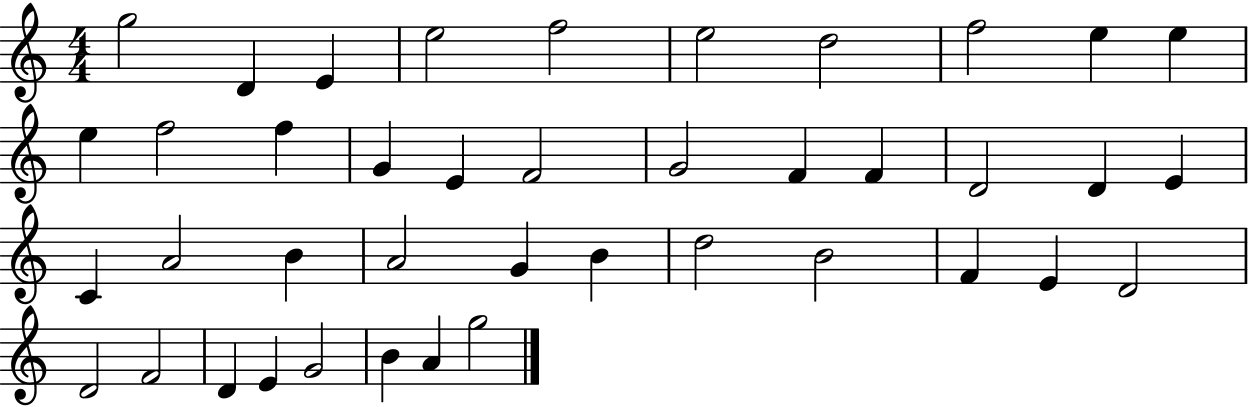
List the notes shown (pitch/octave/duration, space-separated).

G5/h D4/q E4/q E5/h F5/h E5/h D5/h F5/h E5/q E5/q E5/q F5/h F5/q G4/q E4/q F4/h G4/h F4/q F4/q D4/h D4/q E4/q C4/q A4/h B4/q A4/h G4/q B4/q D5/h B4/h F4/q E4/q D4/h D4/h F4/h D4/q E4/q G4/h B4/q A4/q G5/h